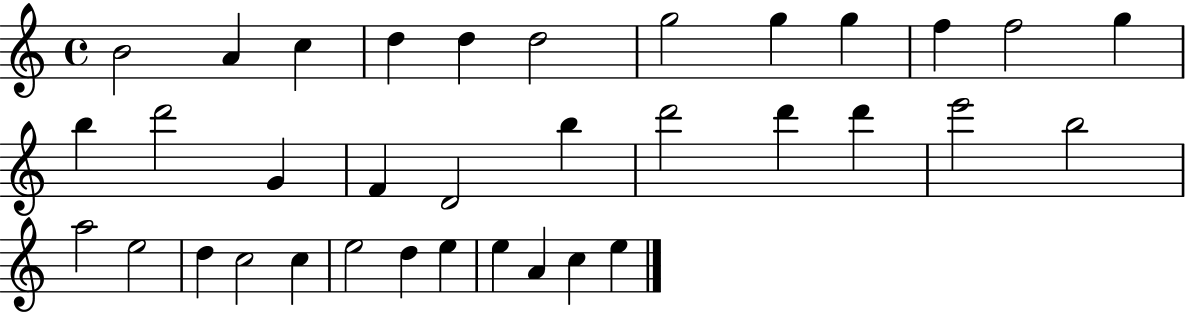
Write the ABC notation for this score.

X:1
T:
M:C
L:1/8
K:C
B4 A2 c2 | d2 d2 d4 | g4 g2 g2 | f2 f4 g2 |
b2 d'4 G2 | F2 D4 b2 | d'4 d'2 d'2 | e'4 b4 |
a4 e4 | d2 c4 c2 | e4 d2 e2 | e2 A2 c2 e2 |]